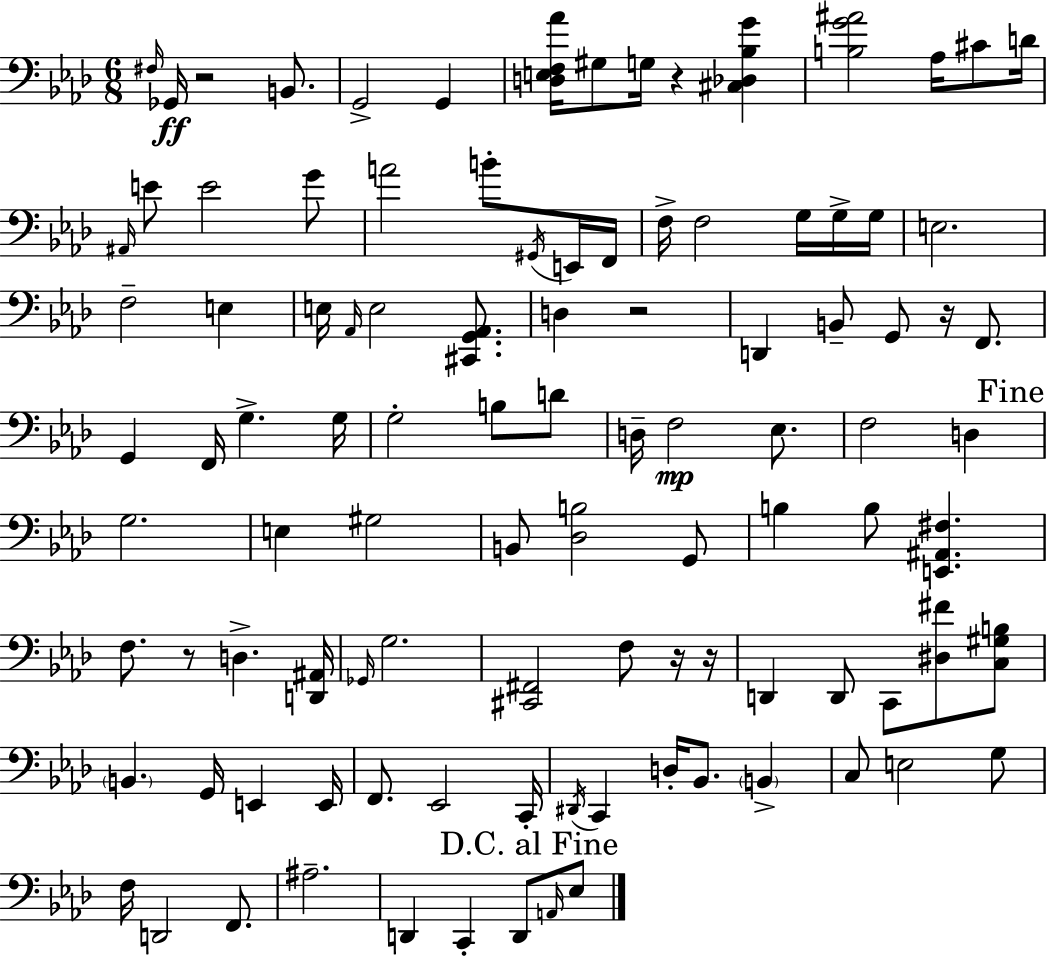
{
  \clef bass
  \numericTimeSignature
  \time 6/8
  \key f \minor
  \grace { fis16 }\ff ges,16 r2 b,8. | g,2-> g,4 | <d e f aes'>16 gis8 g16 r4 <cis des bes g'>4 | <b g' ais'>2 aes16 cis'8 d'16 | \break \grace { ais,16 } e'8 e'2 g'8 | a'2 b'8-. \acciaccatura { gis,16 } e,16 f,16 | f16-> f2 g16 g16-> g16 | e2. | \break f2-- e4 | e16 \grace { aes,16 } e2 <cis, g, aes,>8. | d4 r2 | d,4 b,8-- g,8 r16 f,8. | \break g,4 f,16 g4.-> g16 | g2-. b8 d'8 | d16-- f2\mp ees8. | f2 d4 | \break \once \override Score.RehearsalMark.break-visibility = #begin-of-line-invisible \once \override Score.RehearsalMark.self-alignment-X = #RIGHT \mark "Fine" g2. | e4 gis2 | b,8 <des b>2 g,8 | b4 b8 <e, ais, fis>4. | \break f8. r8 d4.-> <d, ais,>16 | \grace { ges,16 } g2. | <cis, fis,>2 f8 r16 r16 | d,4 d,8 c,8 <dis fis'>8 <c gis b>8 | \break \parenthesize b,4. g,16 e,4 e,16 | f,8. ees,2 c,16-. | \acciaccatura { dis,16 } c,4 d16-. bes,8. \parenthesize b,4-> | c8 e2 g8 | \break f16 d,2 f,8. | ais2.-- | d,4 c,4-. d,8 \grace { a,16 } ees8 | \once \override Score.RehearsalMark.break-visibility = #begin-of-line-invisible \once \override Score.RehearsalMark.self-alignment-X = #RIGHT \mark "D.C. al Fine" \bar "|."
}